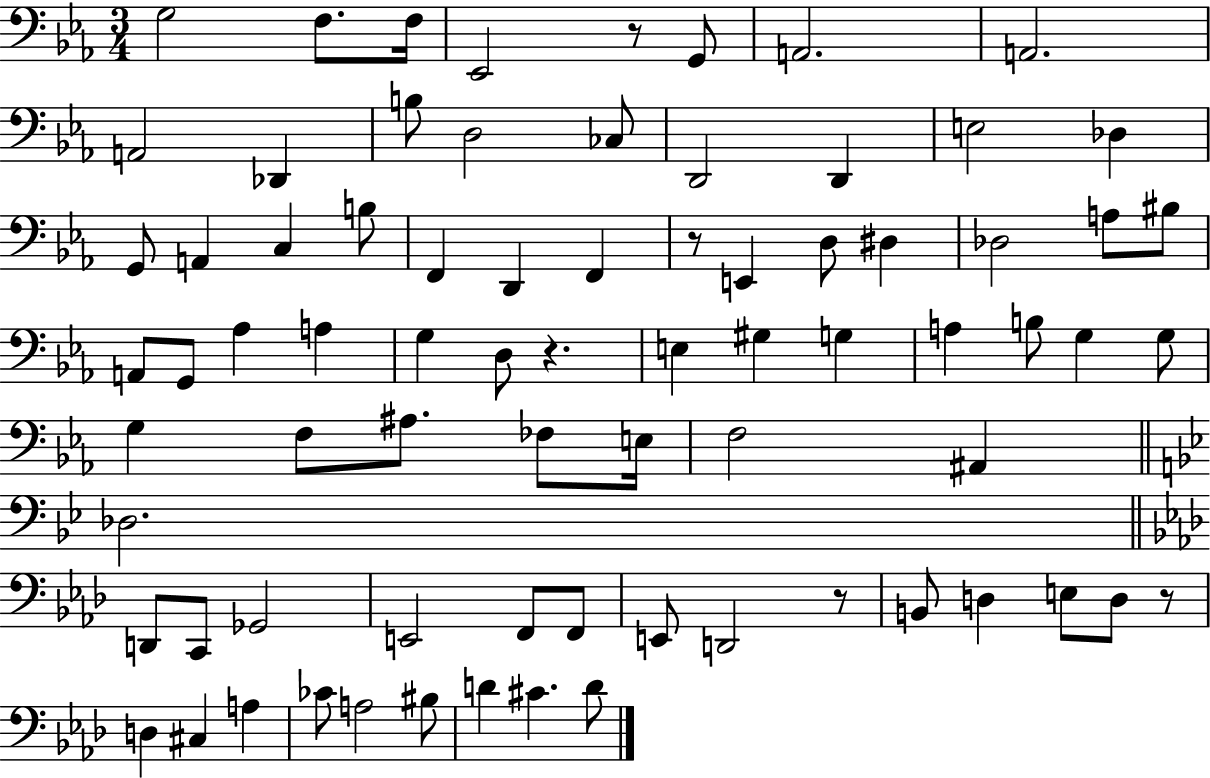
{
  \clef bass
  \numericTimeSignature
  \time 3/4
  \key ees \major
  g2 f8. f16 | ees,2 r8 g,8 | a,2. | a,2. | \break a,2 des,4 | b8 d2 ces8 | d,2 d,4 | e2 des4 | \break g,8 a,4 c4 b8 | f,4 d,4 f,4 | r8 e,4 d8 dis4 | des2 a8 bis8 | \break a,8 g,8 aes4 a4 | g4 d8 r4. | e4 gis4 g4 | a4 b8 g4 g8 | \break g4 f8 ais8. fes8 e16 | f2 ais,4 | \bar "||" \break \key bes \major des2. | \bar "||" \break \key f \minor d,8 c,8 ges,2 | e,2 f,8 f,8 | e,8 d,2 r8 | b,8 d4 e8 d8 r8 | \break d4 cis4 a4 | ces'8 a2 bis8 | d'4 cis'4. d'8 | \bar "|."
}